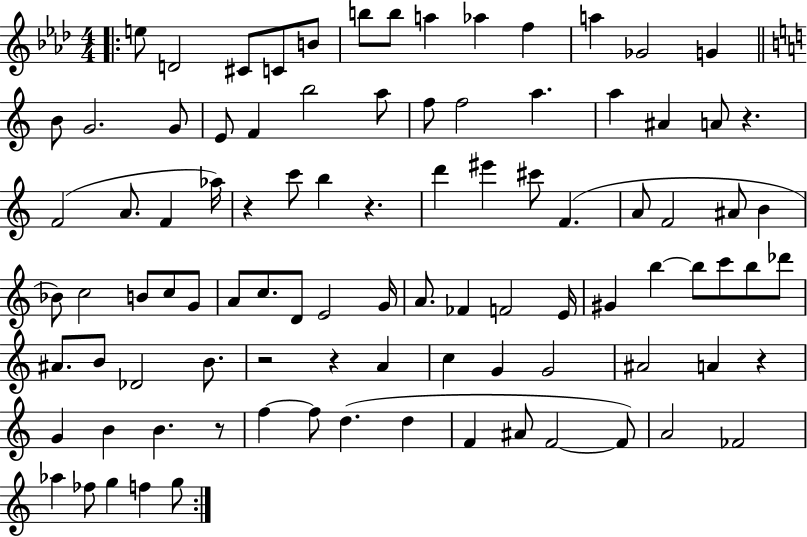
{
  \clef treble
  \numericTimeSignature
  \time 4/4
  \key aes \major
  \repeat volta 2 { \bar ".|:" e''8 d'2 cis'8 c'8 b'8 | b''8 b''8 a''4 aes''4 f''4 | a''4 ges'2 g'4 | \bar "||" \break \key a \minor b'8 g'2. g'8 | e'8 f'4 b''2 a''8 | f''8 f''2 a''4. | a''4 ais'4 a'8 r4. | \break f'2( a'8. f'4 aes''16) | r4 c'''8 b''4 r4. | d'''4 eis'''4 cis'''8 f'4.( | a'8 f'2 ais'8 b'4 | \break bes'8) c''2 b'8 c''8 g'8 | a'8 c''8. d'8 e'2 g'16 | a'8. fes'4 f'2 e'16 | gis'4 b''4~ b''8 c'''8 b''8 des'''8 | \break ais'8. b'8 des'2 b'8. | r2 r4 a'4 | c''4 g'4 g'2 | ais'2 a'4 r4 | \break g'4 b'4 b'4. r8 | f''4~ f''8 d''4.( d''4 | f'4 ais'8 f'2~ f'8) | a'2 fes'2 | \break aes''4 fes''8 g''4 f''4 g''8 | }
}